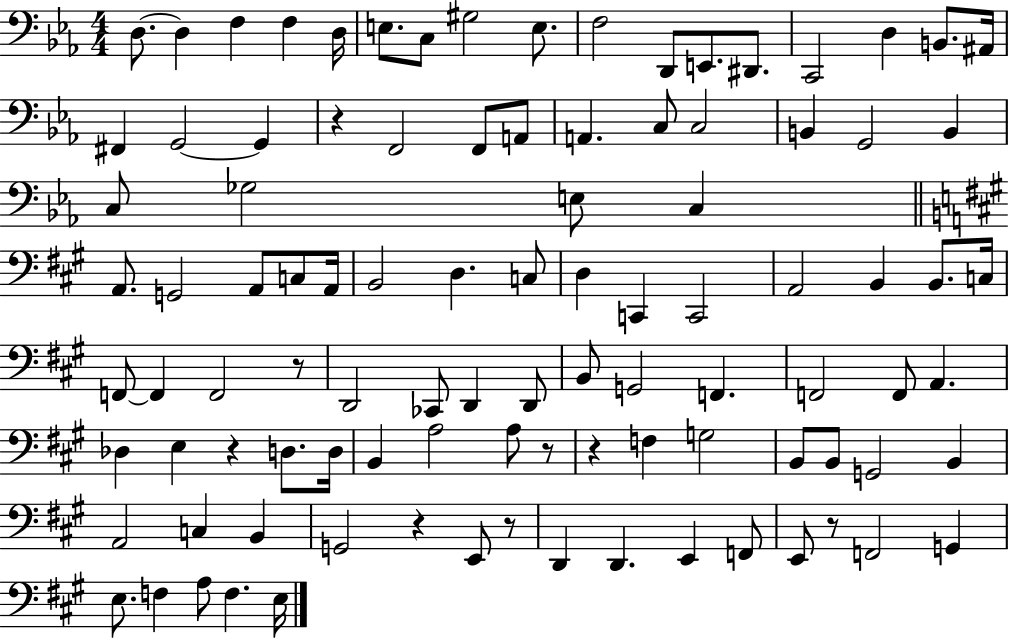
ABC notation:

X:1
T:
M:4/4
L:1/8
K:Eb clef=bass
D,3/2- D,2 F,2 F,2 D,/2 | =E,3/2 C, ^G,4 =E,3/2 | F,4 D,, =E,,3/2 ^D,,3/2 | C,,4 D,2 =B,,3/2 ^A,,/2 |
^F,,2 G,,4- G,,2 | z2 F,,4 F,, =A,, | =A,,3 C, C,4 | =B,,2 G,,4 =B,,2 |
C, _G,4 =E, C,2 ||
K:A clef=bass
A,,3/2 =G,,4 A,, =C, A,,/2 | B,,4 D,3 =C, | D,2 =C,,2 =C,,4 | A,,4 B,,2 B,,3/2 =C,/2 |
=F,,- =F,,2 =F,,4 z | D,,4 _C,, D,,2 D,, | B,, =G,,4 =F,,3 | =F,,4 =F,, A,,3 |
_D,2 E,2 z2 =D,3/2 =D,/2 | B,,2 A,4 A, z | z2 =F,2 =G,4 | B,, B,, =G,,4 B,,2 |
A,,4 =C,2 B,,2 | =G,,4 z2 E,, z | D,,2 D,,3 E,,2 =F,, | E,, z =F,,4 =G,,2 |
E,3/2 =F,2 A, =F,3 E,/2 |]